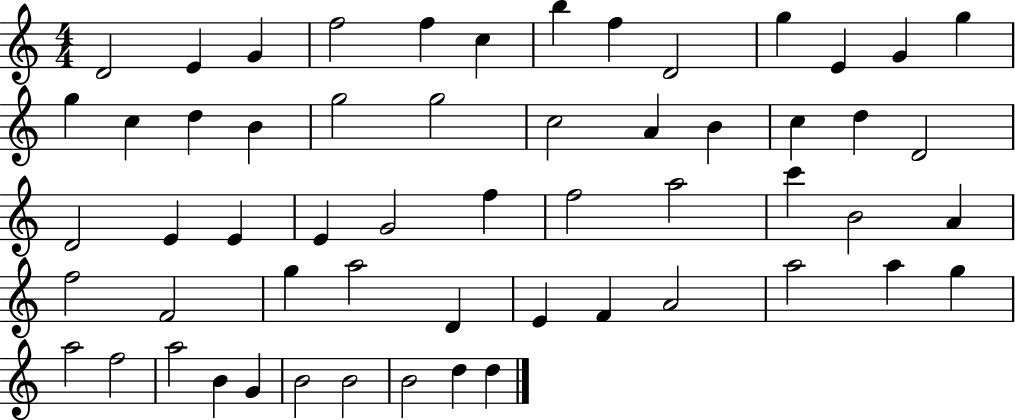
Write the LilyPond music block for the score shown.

{
  \clef treble
  \numericTimeSignature
  \time 4/4
  \key c \major
  d'2 e'4 g'4 | f''2 f''4 c''4 | b''4 f''4 d'2 | g''4 e'4 g'4 g''4 | \break g''4 c''4 d''4 b'4 | g''2 g''2 | c''2 a'4 b'4 | c''4 d''4 d'2 | \break d'2 e'4 e'4 | e'4 g'2 f''4 | f''2 a''2 | c'''4 b'2 a'4 | \break f''2 f'2 | g''4 a''2 d'4 | e'4 f'4 a'2 | a''2 a''4 g''4 | \break a''2 f''2 | a''2 b'4 g'4 | b'2 b'2 | b'2 d''4 d''4 | \break \bar "|."
}